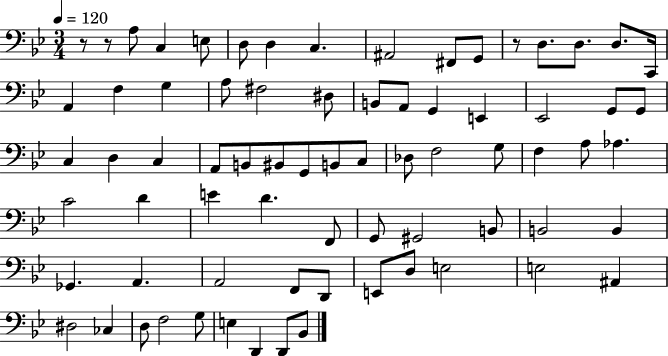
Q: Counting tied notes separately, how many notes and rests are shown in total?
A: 73